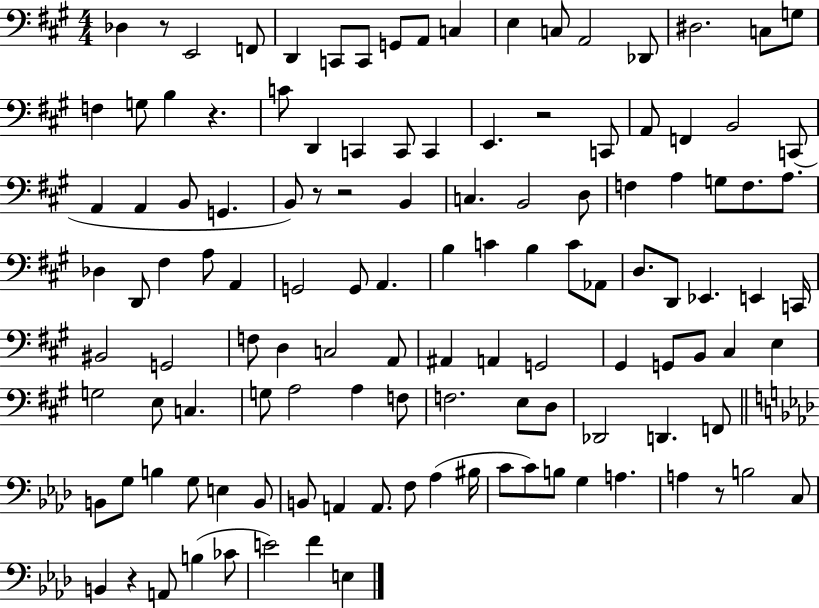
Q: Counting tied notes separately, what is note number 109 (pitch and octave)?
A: C3